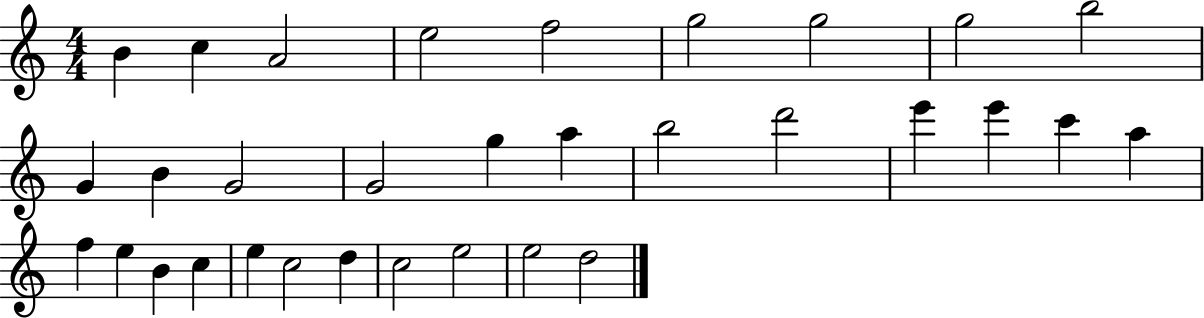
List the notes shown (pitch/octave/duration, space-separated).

B4/q C5/q A4/h E5/h F5/h G5/h G5/h G5/h B5/h G4/q B4/q G4/h G4/h G5/q A5/q B5/h D6/h E6/q E6/q C6/q A5/q F5/q E5/q B4/q C5/q E5/q C5/h D5/q C5/h E5/h E5/h D5/h